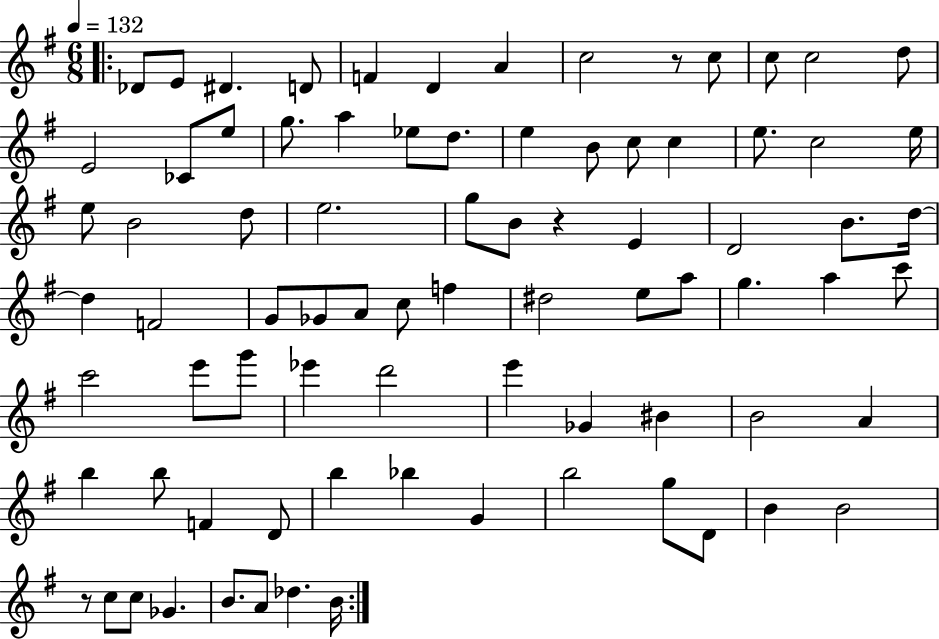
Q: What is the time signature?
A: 6/8